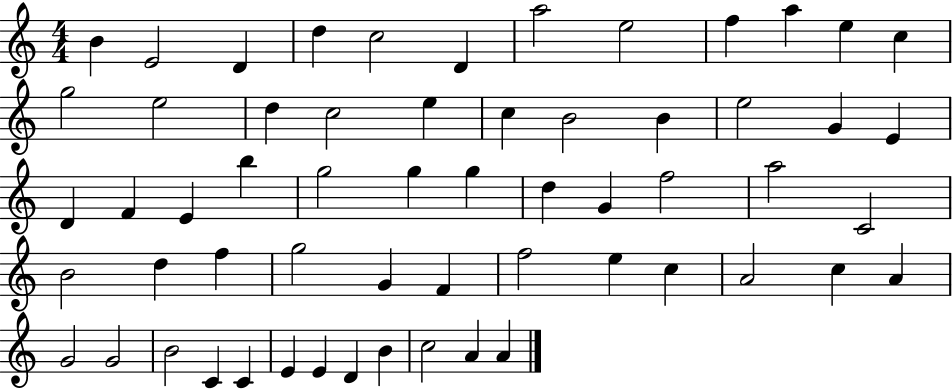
B4/q E4/h D4/q D5/q C5/h D4/q A5/h E5/h F5/q A5/q E5/q C5/q G5/h E5/h D5/q C5/h E5/q C5/q B4/h B4/q E5/h G4/q E4/q D4/q F4/q E4/q B5/q G5/h G5/q G5/q D5/q G4/q F5/h A5/h C4/h B4/h D5/q F5/q G5/h G4/q F4/q F5/h E5/q C5/q A4/h C5/q A4/q G4/h G4/h B4/h C4/q C4/q E4/q E4/q D4/q B4/q C5/h A4/q A4/q